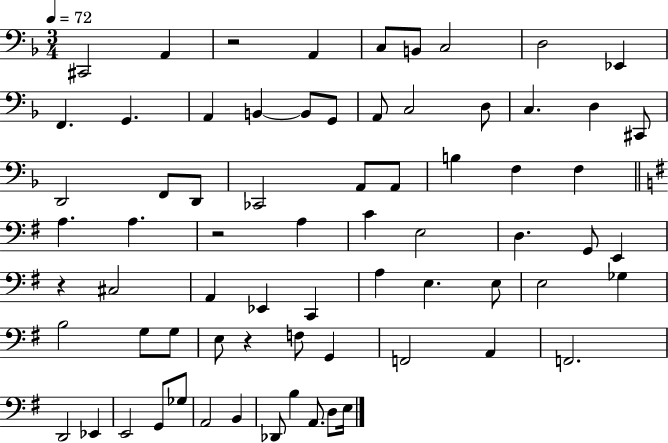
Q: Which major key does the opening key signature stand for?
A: F major